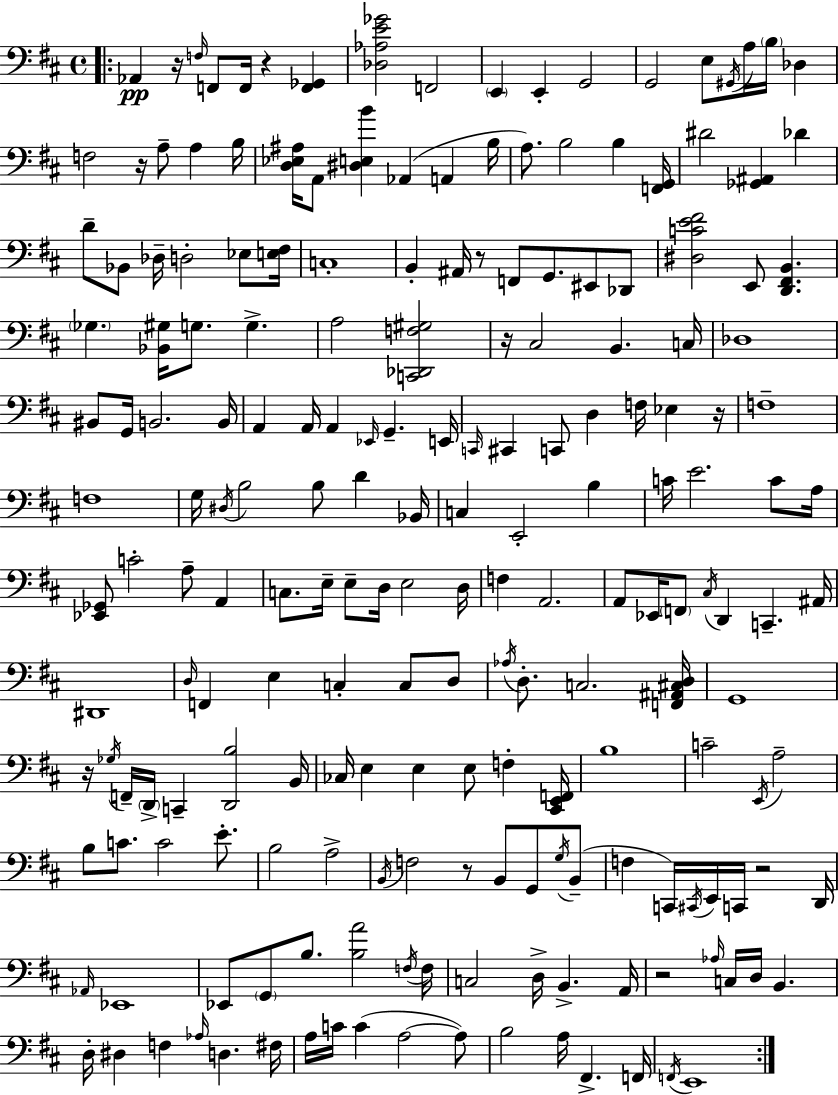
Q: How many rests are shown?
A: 10